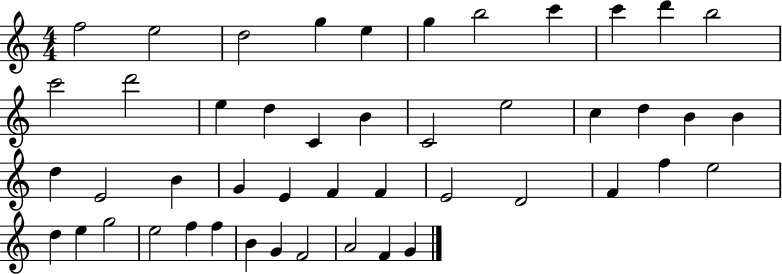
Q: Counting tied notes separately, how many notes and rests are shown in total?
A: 47